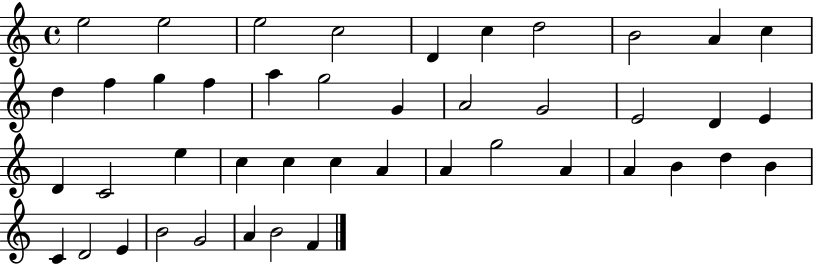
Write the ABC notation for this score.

X:1
T:
M:C
L:1/8
K:C
e4 e4 | e4 c4 | D2 c2 d4 | B4 A2 c2 |
d2 f2 g2 f2 | a2 g4 G2 | A4 G4 | E4 D2 E2 |
D2 C4 e2 | c2 c2 c2 A2 | A2 g4 A2 | A2 B2 d2 B2 |
C2 D4 E2 | B4 G4 | A2 B4 F2 |]